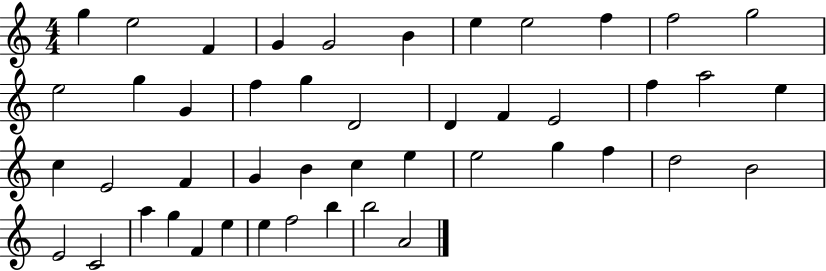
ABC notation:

X:1
T:
M:4/4
L:1/8
K:C
g2 e4 F2 | G2 G4 B2 | e2 e4 f2 | f4 g4 |
e4 g2 G2 | f2 g2 D4 | D2 F2 E4 | f2 a4 e2 |
c2 E4 F2 | G2 B2 c2 e2 | e4 g2 f2 | d4 B4 |
E4 C4 | a2 g2 F2 e2 | e2 f4 b2 | b4 A4 |]